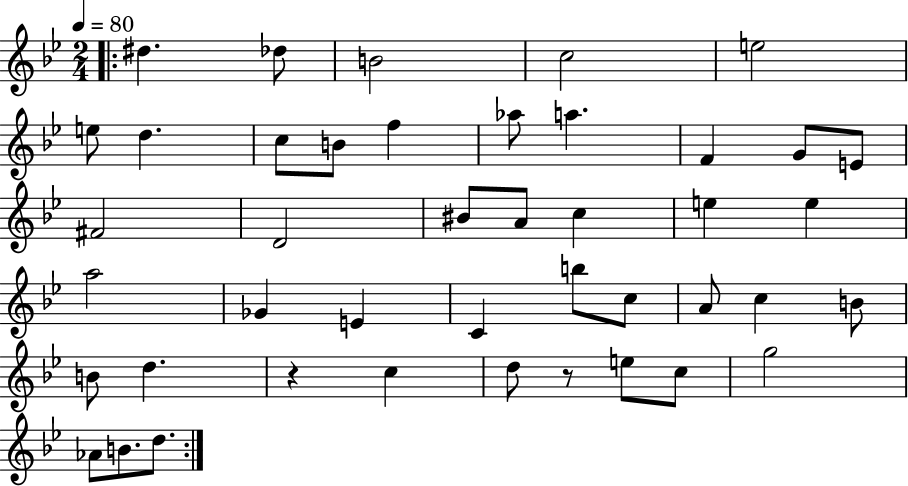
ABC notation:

X:1
T:
M:2/4
L:1/8
Q:1/4=80
K:Bb
|: ^d3 _d | =B4 | c4 | =e4 |
=e d3 | c =B f2 | _a =a3 | F2 G =E |
^F4 | D4 | ^B A c2 | =e2 =e2 |
a4 | _G2 =E2 | C2 =b c | A c2 =B |
=B d3 | z2 c2 | d z =e c | g4 |
_A =B3/2 d3/2 :|